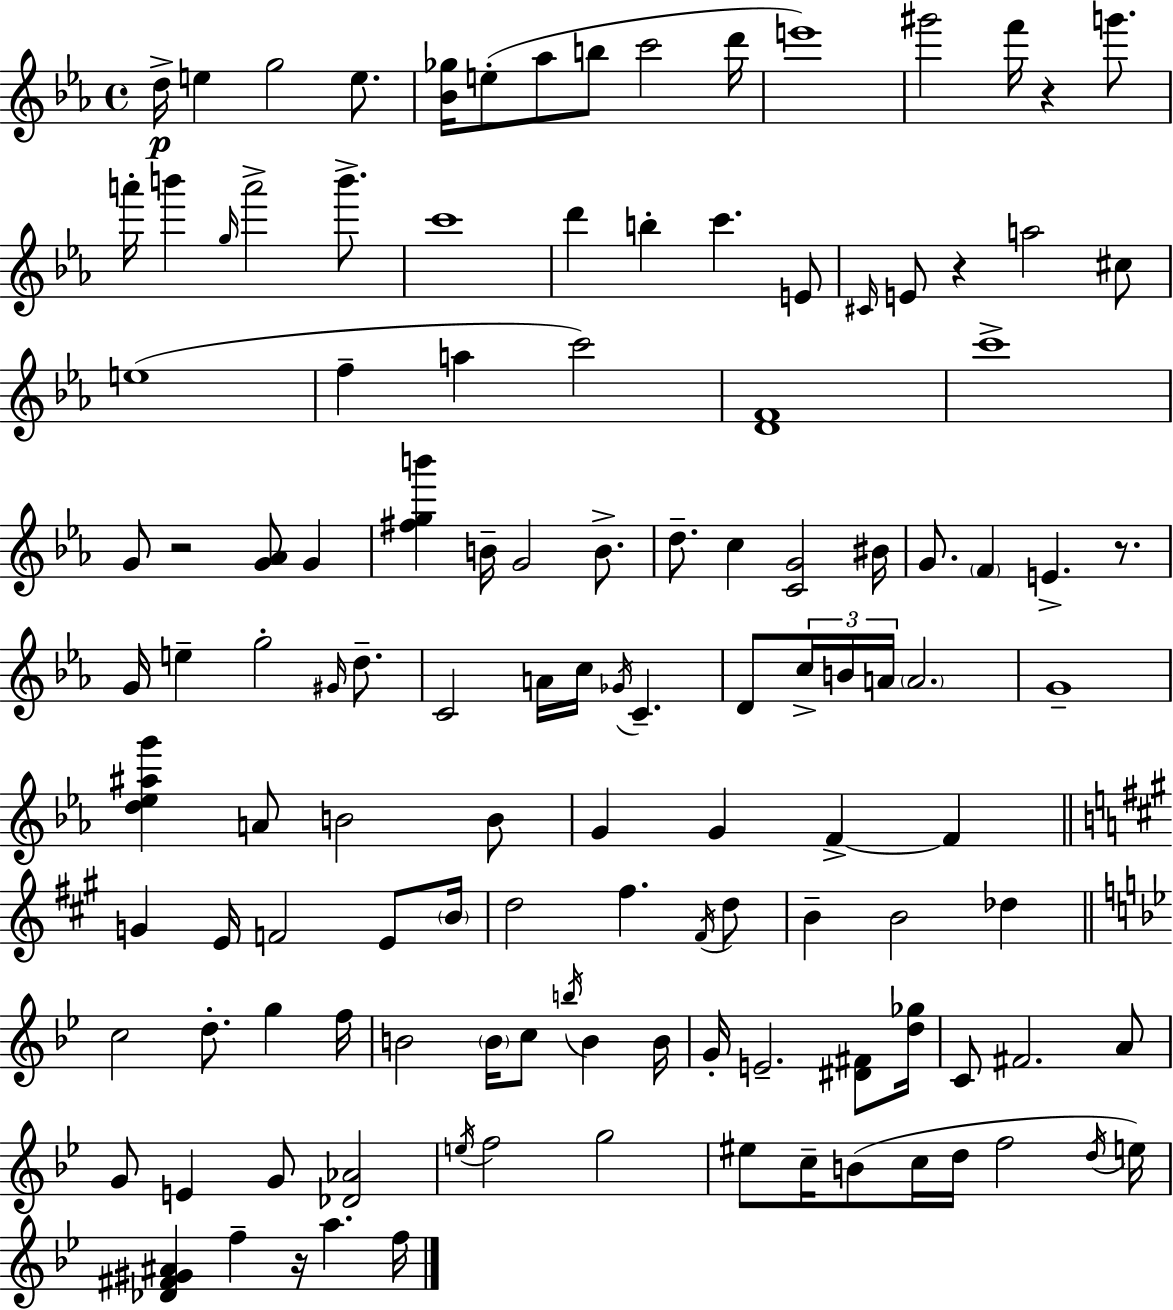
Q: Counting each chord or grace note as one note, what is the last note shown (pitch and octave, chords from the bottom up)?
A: F5